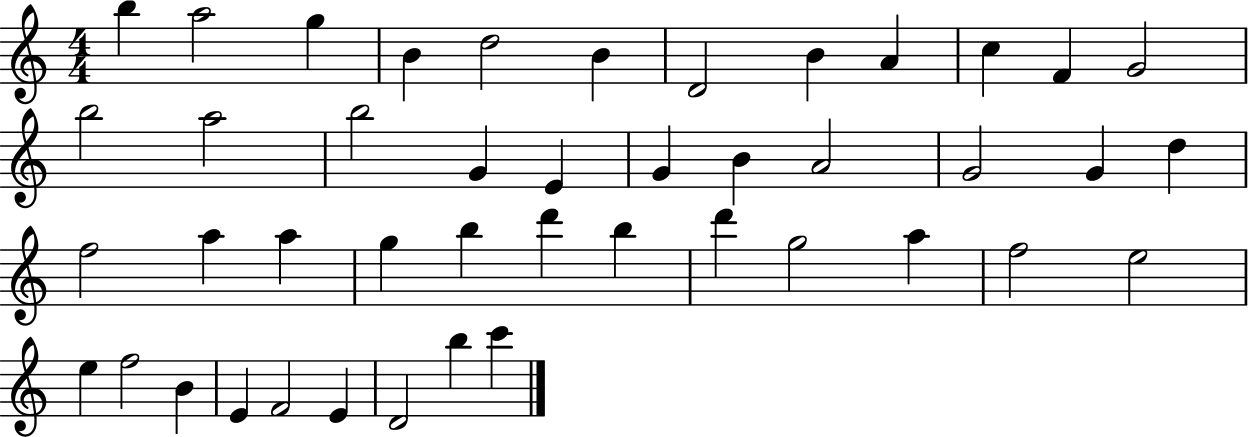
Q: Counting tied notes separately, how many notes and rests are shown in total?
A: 44